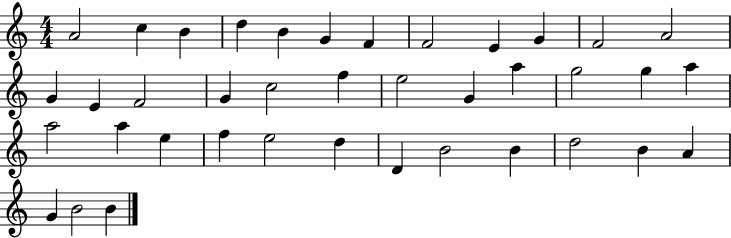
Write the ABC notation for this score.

X:1
T:
M:4/4
L:1/8
K:C
A4 c2 B2 | d2 B2 G2 F2 | F4 E2 G2 | F4 A4 |
G2 E2 F4 | G2 c4 f2 | e4 G2 a2 | g4 g2 a2 |
a4 a2 e2 | f2 e4 d2 | D2 B4 B2 | d4 B2 A2 |
G2 B4 B2 |]